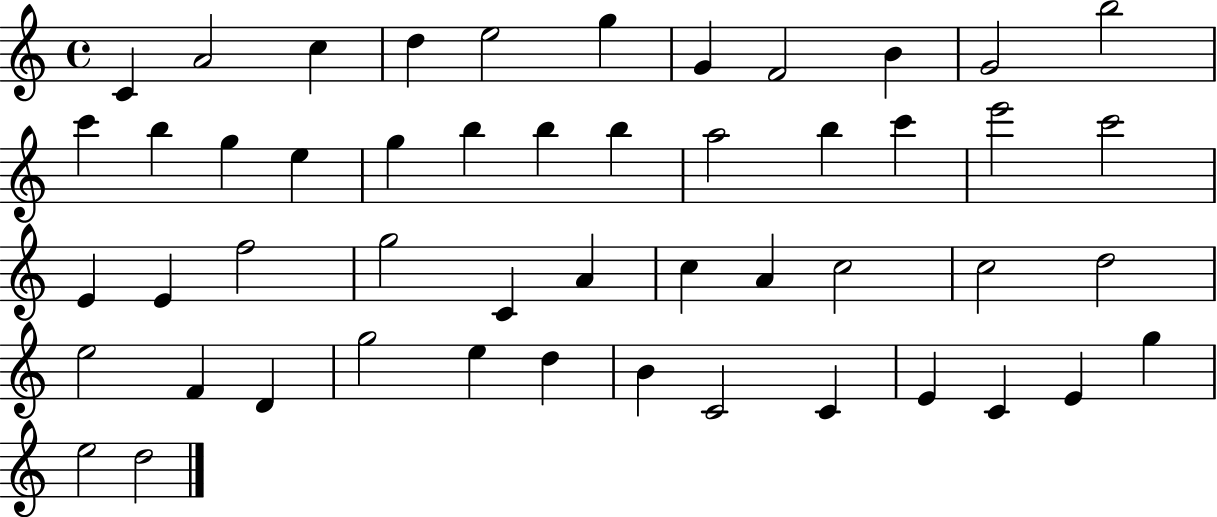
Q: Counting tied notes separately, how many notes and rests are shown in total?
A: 50